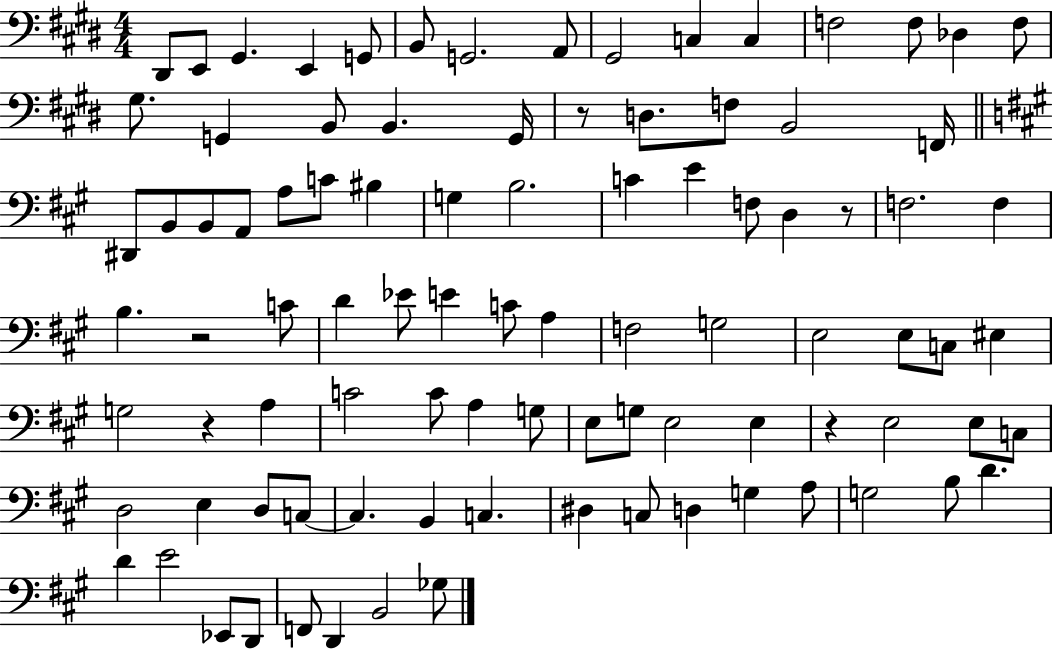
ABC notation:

X:1
T:
M:4/4
L:1/8
K:E clef=bass
D,, E,, G,,3 E,,2 =G,, | B,, =G,,6 A,, | G,,4 =C,2 =C,2 | =F,4 =F, _D,2 =F, |
G,3/2 =G,,2 B,, B,,3 =G,,/2 | z =D,3/2 =F, B,,4 =F,,/2 ||
K:A clef=bass
^D,, B,, B,, A,, A, =C ^B,2 | =G,2 B,6 | =C2 E2 =F, D,2 z | =F,6 =F,2 |
B,3 z4 =C | D2 _E =E2 =C A,2 | =F,4 =G,4 | E,4 E, =C, ^E,2 |
=G,4 z2 A,2 | =C4 =C A,2 =G, | E, =G, E,4 E,2 | z2 E,4 E, =C, |
D,4 E,2 D, =C,- | =C,3 B,,2 =C,3 | ^D,2 =C, =D,2 =G,2 A, | =G,4 B, D3 |
D2 E4 _E,, D,, | =F,, D,,2 B,,4 _G, |]